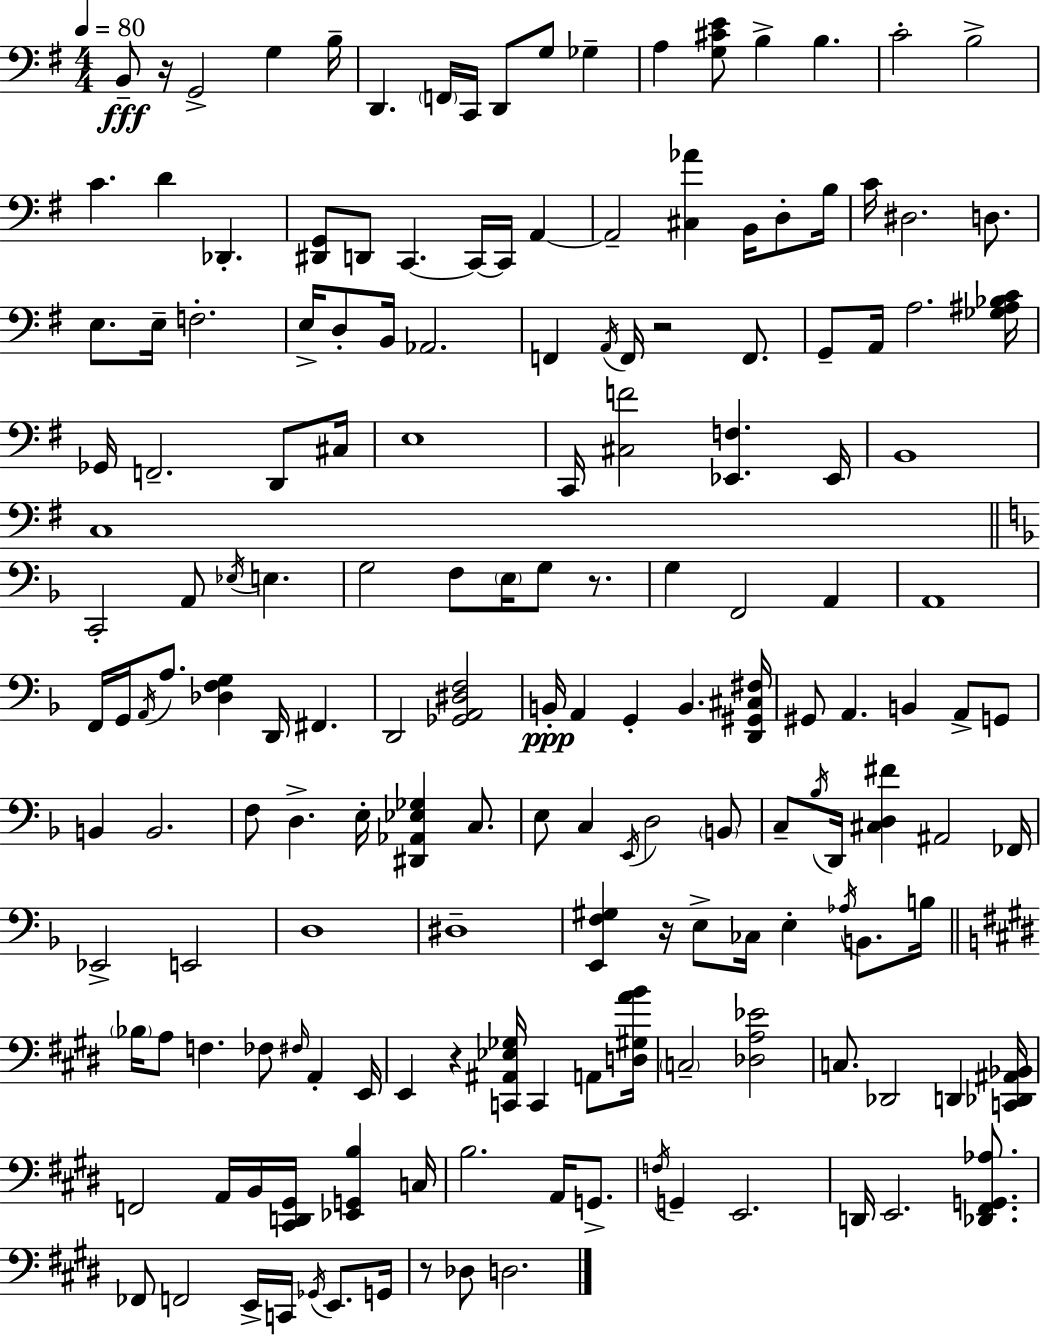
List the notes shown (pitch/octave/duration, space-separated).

B2/e R/s G2/h G3/q B3/s D2/q. F2/s C2/s D2/e G3/e Gb3/q A3/q [G3,C#4,E4]/e B3/q B3/q. C4/h B3/h C4/q. D4/q Db2/q. [D#2,G2]/e D2/e C2/q. C2/s C2/s A2/q A2/h [C#3,Ab4]/q B2/s D3/e B3/s C4/s D#3/h. D3/e. E3/e. E3/s F3/h. E3/s D3/e B2/s Ab2/h. F2/q {A2/s} F2/s R/h F2/e. G2/e A2/s A3/h. [Gb3,A#3,Bb3,C4]/s Gb2/s F2/h. D2/e C#3/s E3/w C2/s [C#3,F4]/h [Eb2,F3]/q. Eb2/s B2/w C3/w C2/h A2/e {Eb3/s} E3/q. G3/h F3/e E3/s G3/e R/e. G3/q F2/h A2/q A2/w F2/s G2/s {A2/s} A3/e. [Db3,F3,G3]/q D2/s F#2/q. D2/h [Gb2,A2,D#3,F3]/h B2/s A2/q G2/q B2/q. [D2,G#2,C#3,F#3]/s G#2/e A2/q. B2/q A2/e G2/e B2/q B2/h. F3/e D3/q. E3/s [D#2,Ab2,Eb3,Gb3]/q C3/e. E3/e C3/q {E2/s} D3/h B2/e C3/e {Bb3/s} D2/s [C#3,D3,F#4]/q A#2/h Fb2/s Eb2/h E2/h D3/w D#3/w [E2,F3,G#3]/q R/s E3/e Cb3/s E3/q {Ab3/s} B2/e. B3/s Bb3/s A3/e F3/q. Fb3/e {F#3/s} A2/q E2/s E2/q R/q [C2,A#2,Eb3,Gb3]/s C2/q A2/e [D3,G#3,A4,B4]/s C3/h [Db3,A3,Eb4]/h C3/e. Db2/h D2/q [C2,Db2,A#2,Bb2]/s F2/h A2/s B2/s [C#2,D2,G#2]/s [Eb2,G2,B3]/q C3/s B3/h. A2/s G2/e. {F3/s} G2/q E2/h. D2/s E2/h. [Db2,F#2,G2,Ab3]/e. Fb2/e F2/h E2/s C2/s {Gb2/s} E2/e. G2/s R/e Db3/e D3/h.